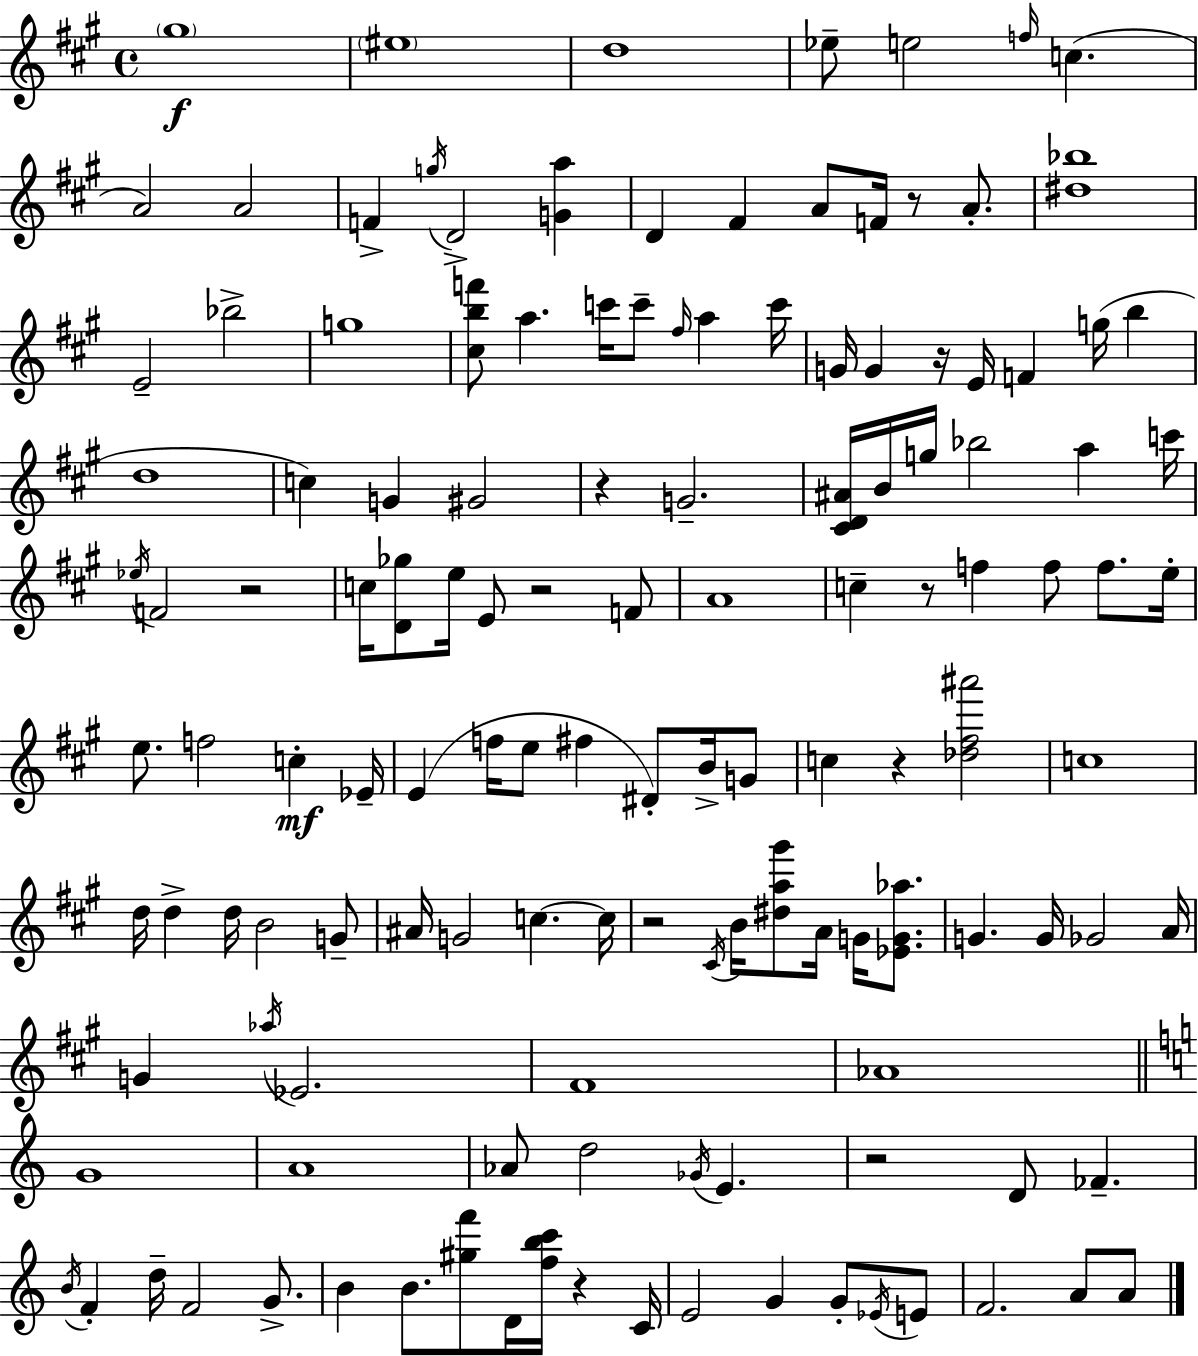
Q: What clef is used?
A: treble